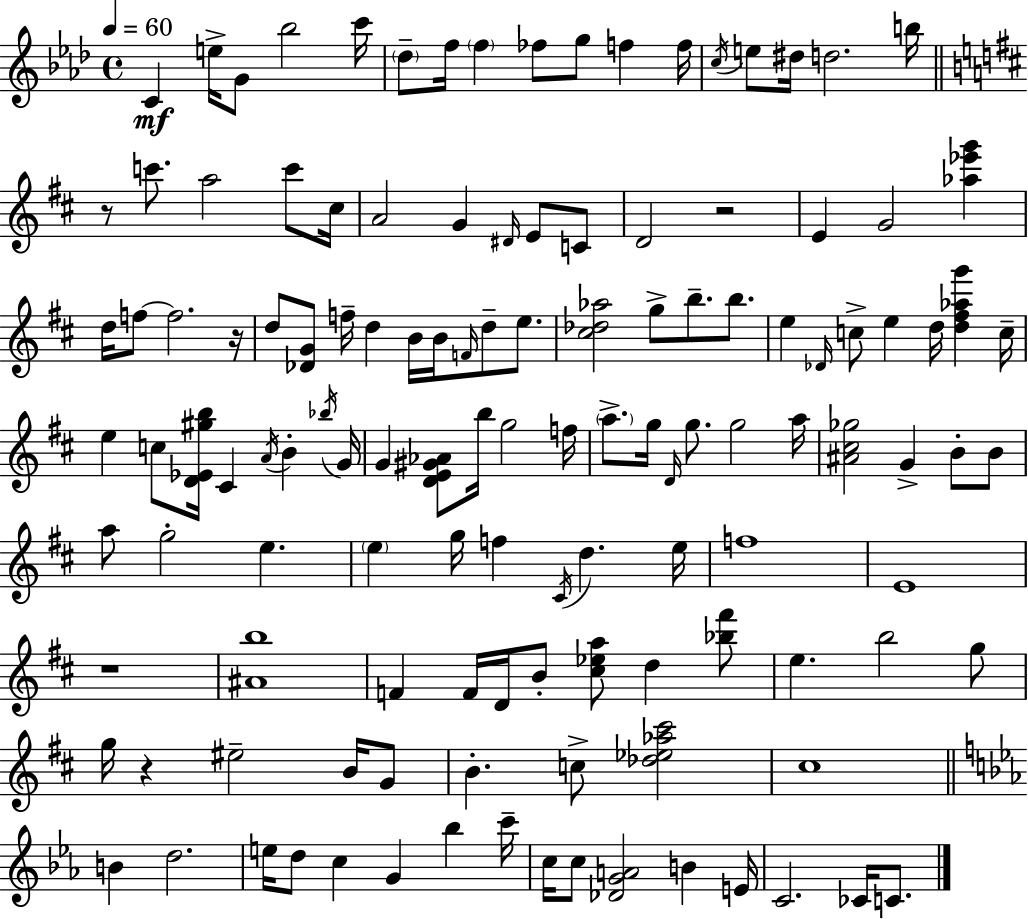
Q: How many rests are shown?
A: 5